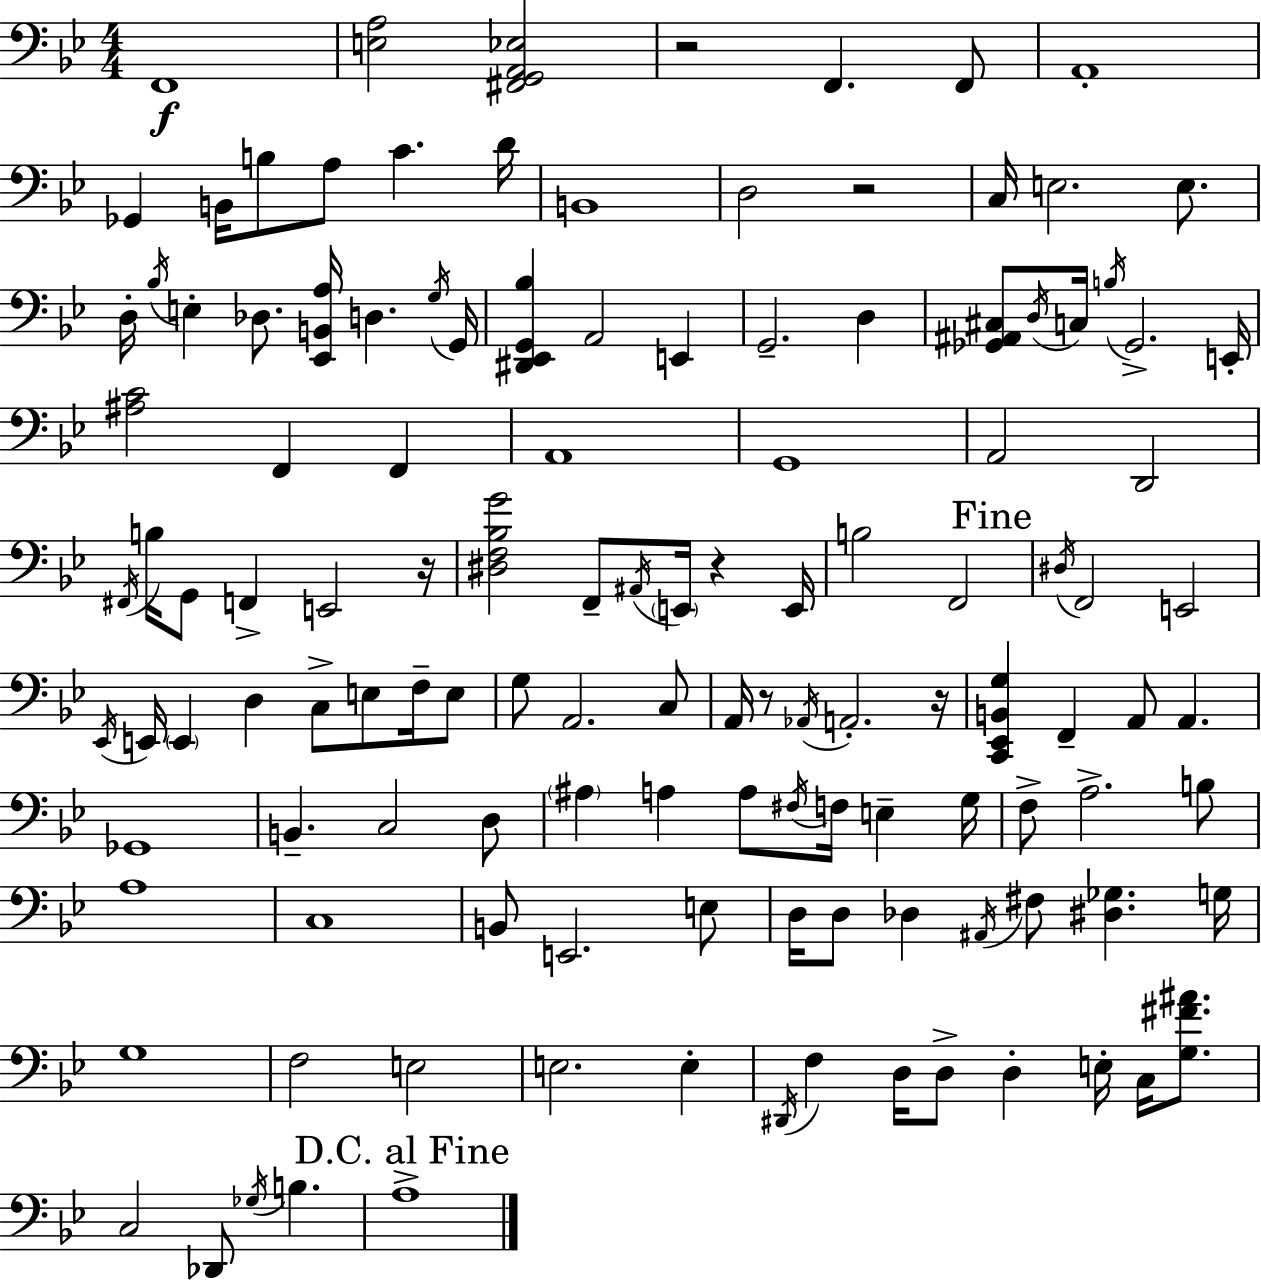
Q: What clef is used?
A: bass